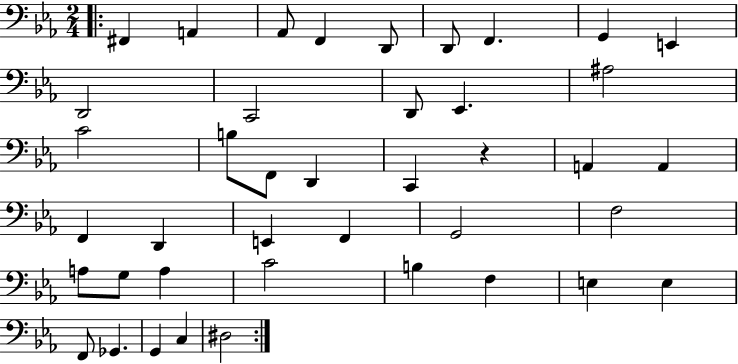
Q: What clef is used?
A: bass